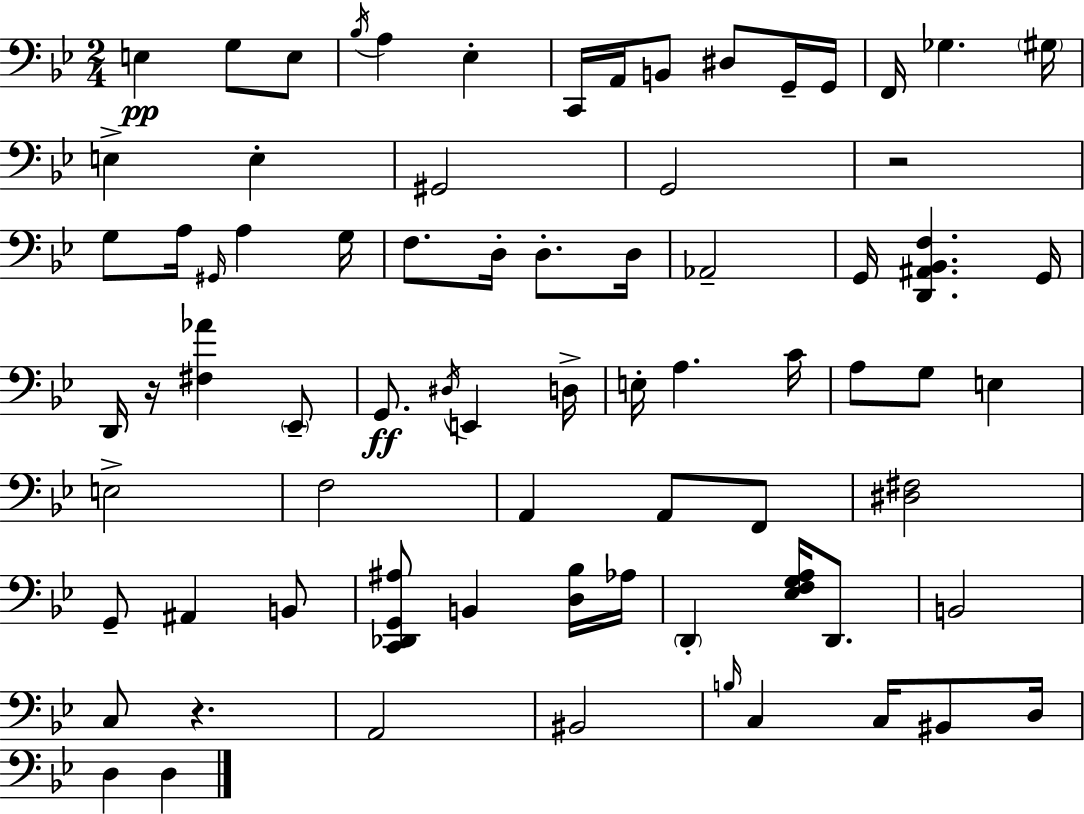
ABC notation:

X:1
T:
M:2/4
L:1/8
K:Bb clef=bass
!pp!=E,2 G, =E, | {/B,/2} A,2 .E,2 | C,,/2 A,,/2 =B,, ^D, !tenuto!G,,/2 G,,/2 | F,,/2 _G,3 ^G,/2 |
!accent!=E,2 .=E,2 | ^G,,4 | G,,4 | z4 |
G, A,/2 {^G,,/2} A,2 =G,/2 | F,3/2 .D,/2 .D,3/2 D,/2 | !tenuto!_A,,4 | G,,/2 [D,,^A,,B,,F,]3 G,,/2 |
D,,/2 z/2 [^F,_A]2 !tenuto!E,, | !ff!G,,3/2 {/^D,/2} =E,,2 !accent!=D,/2 | .=E,/2 A,3 C/2 | A, G, =E,2 |
!accent!=E,4 | F,4 | A,,2 A,, F,, | [^D,^F,]4 |
!tenuto!G,, ^A,,2 =B,, | [C,,_D,,G,,^A,] =B,,2 [=D,_B,]/2 _A,/2 | .D,,2 [E,F,G,A,]/2 D,,3/2 | =B,,4 |
C, z3 | A,,4 | ^B,,4 | {=B,/2} C,2 C,/2 ^B,, D,/2 |
D,2 D,2 |]